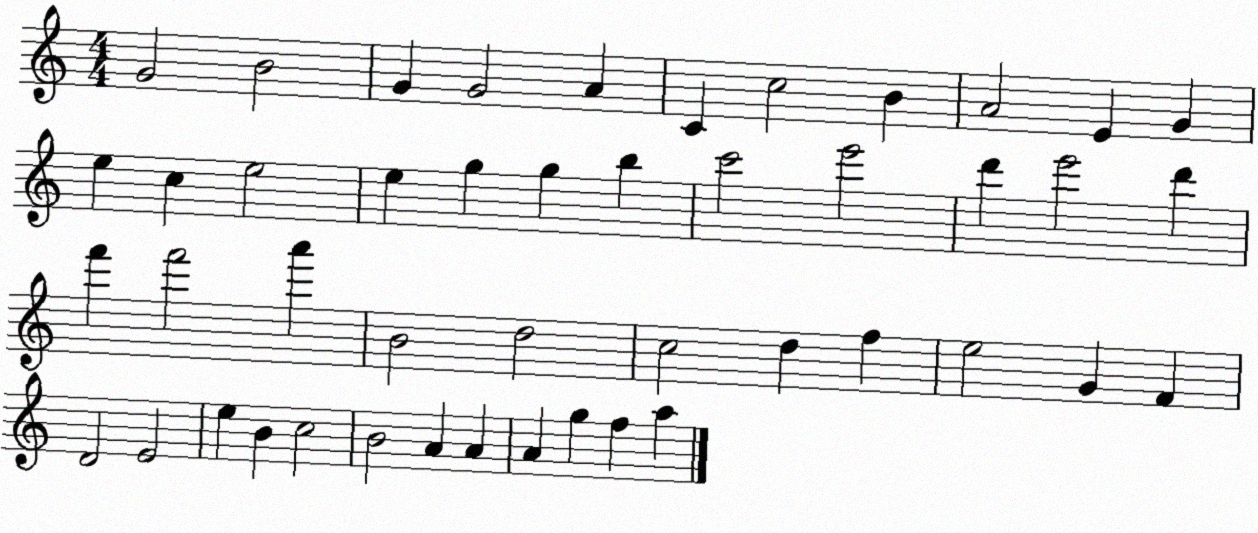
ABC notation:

X:1
T:
M:4/4
L:1/8
K:C
G4 B4 | G2 G4 A2 | C2 c4 B2 | A4 E2 G2 |
e2 c2 e4 | e2 g2 g2 b2 | c'4 e'4 | d'2 e'4 d'2 |
f'2 f'4 a'2 | B4 d4 | c4 d2 f2 | e4 G2 F2 |
D4 E4 | e2 B2 c4 | B4 A2 A2 | A2 g2 f2 a2 |]